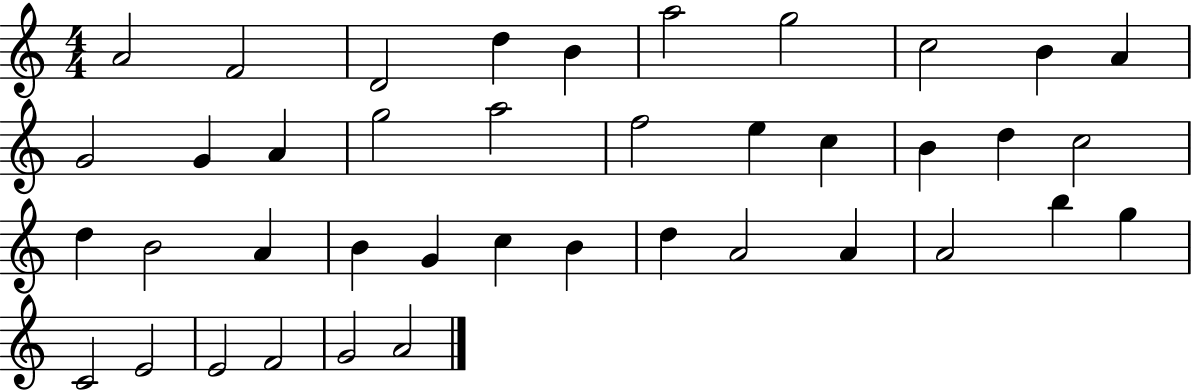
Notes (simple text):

A4/h F4/h D4/h D5/q B4/q A5/h G5/h C5/h B4/q A4/q G4/h G4/q A4/q G5/h A5/h F5/h E5/q C5/q B4/q D5/q C5/h D5/q B4/h A4/q B4/q G4/q C5/q B4/q D5/q A4/h A4/q A4/h B5/q G5/q C4/h E4/h E4/h F4/h G4/h A4/h